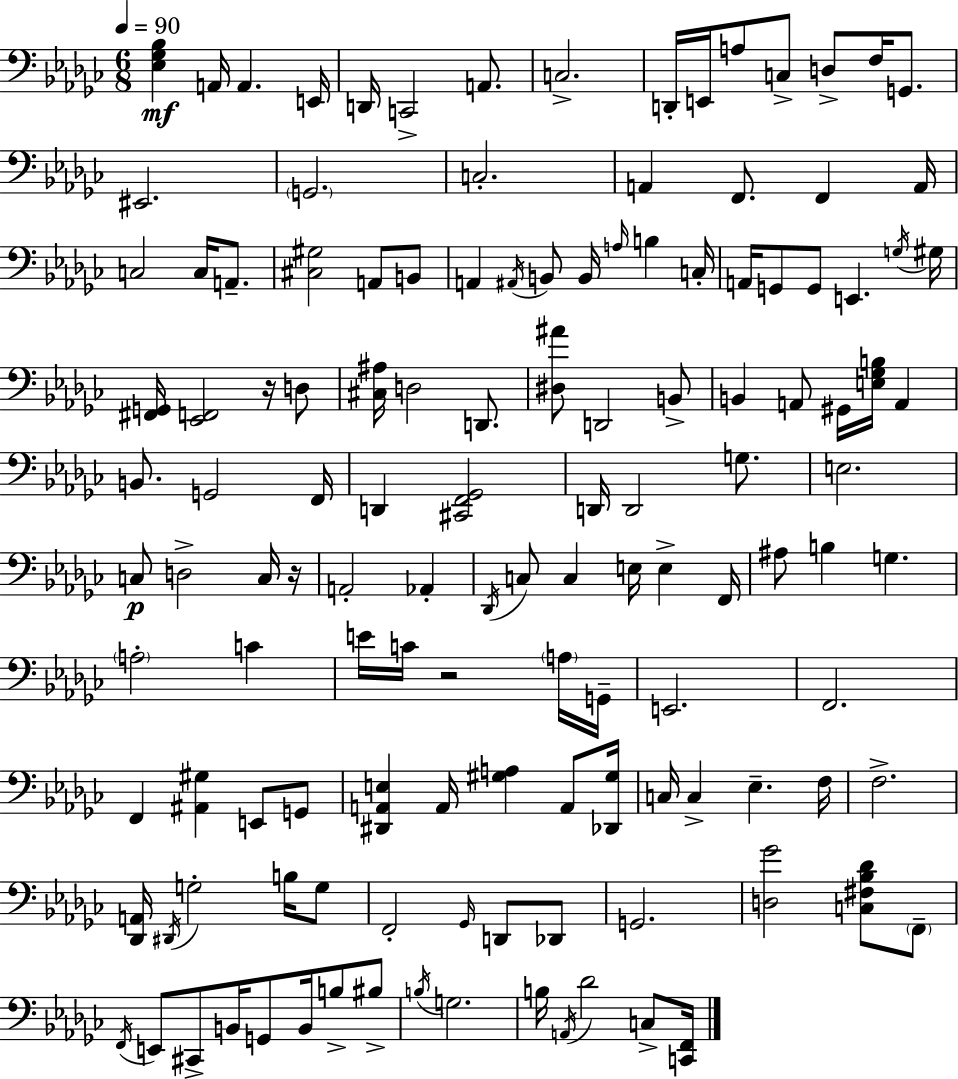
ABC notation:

X:1
T:
M:6/8
L:1/8
Q:1/4=90
K:Ebm clef=bass
!mf![E,G,B,]2 =A,,/2 =A,,3 =E,,/2 | =D,,/2 !accent!=C,,4 =A,,3/2 | !accent!=C,6 | .=D,,/2 =E,,/2 =A, !accent!=C, !accent!=D, F,/2 =G,,3/2 |
^E,,6 | =G,,6 | .=C,6 | =A,,2 F,,3/2 F,,2 =A,,/2 |
=C,4 =C,/2 !tenuto!=A,,3/2 | [^C,^G,]4 =A,, =B,, | =A,,2 {/^A,,/2} =B,, =B,,/2 {=A,/2} =B,2 .=C,/2 | =A,,/2 =G,, =G,, =E,,3 {/=G,/2} ^G,/2 |
[^F,,=G,,]/2 [E,,=F,,]4 z/2 =D, | [^C,^A,]/2 =D,4 =D,,3/2 | [^D,^A] =D,,4 !accent!=B,, | =B,,2 =A,, ^G,,/2 [=E,_G,=B,]/2 =A,,2 |
=B,,3/2 =G,,4 F,,/2 | =D,,2 [^C,,F,,G,,]4 | =D,,/2 =D,,4 =G,3/2 | =E,6 |
!p!=C, !accent!=D,4 =C,/2 z/2 | .=A,,4 ._A,,2 | {/D,,/2} =C, =C,2 =E,/2 !accent!=E,2 F,,/2 | ^A, =B,2 =G,3 |
.=A,4 =C2 | =E/2 =C/2 z4 =A,/2 !tenuto!=G,,/2 | =E,,6 | F,,6 |
F,,2 [^A,,^G,]2 =E,, =G,, | [^D,,=A,,=E,]2 =A,,/2 [^G,=A,]2 =A,, [_D,,^G,]/2 | =C,/2 !accent!=C,2 !tenuto!E,3 F,/2 | !accent!F,6 |
[D,,=A,,]/2 {/^D,,/2} .=G,4 =B,/2 =G, | .F,,4 {G,,/2} =D,, _D,, | =G,,6 | [=D,G]4 [=C,^F,B,_D] !tenuto!=F,, |
{/F,,/2} =E,, !accent!^C,, =B,,/2 =G,, =B,,/2 !accent!=B, !accent!^B, | {/=B,/2} =G,6 | =B,/2 {/=A,,/2} D4 !accent!=C, [=C,,F,,]/2 |]